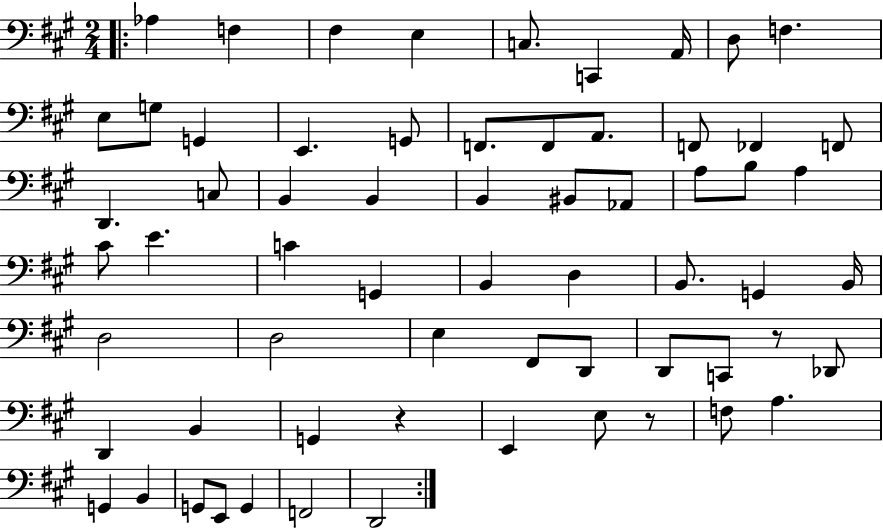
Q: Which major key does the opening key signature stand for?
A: A major